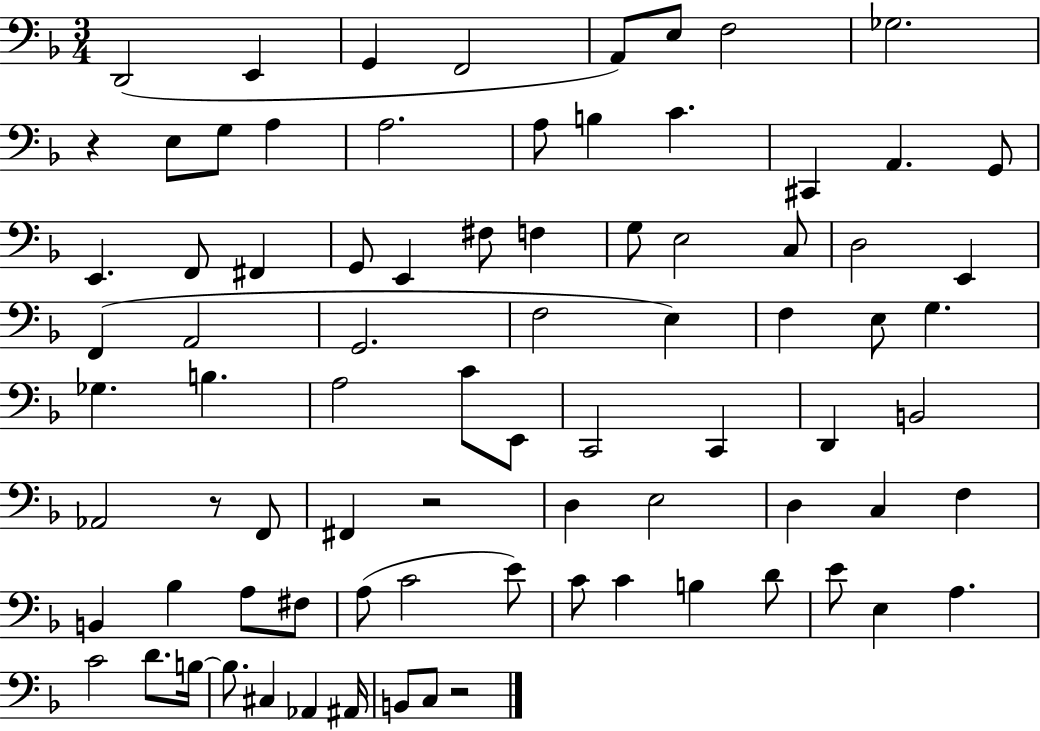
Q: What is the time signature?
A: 3/4